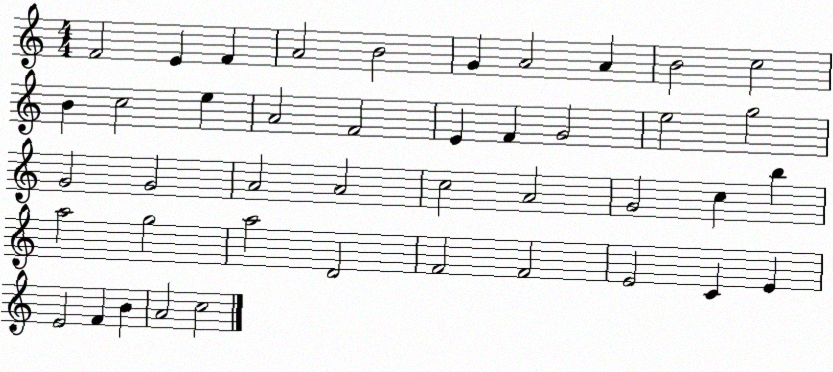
X:1
T:
M:4/4
L:1/8
K:C
F4 E2 F2 | A4 B4 | G2 A4 A2 | B4 c4 |
B2 c4 e2 | A4 F4 | E2 F2 G4 | e4 g4 |
G4 G4 | A4 A4 | c4 A4 | G4 c2 b2 |
a4 g4 | a4 D4 | F4 F4 | E4 C2 E2 |
E4 F2 B2 | A4 c4 |]